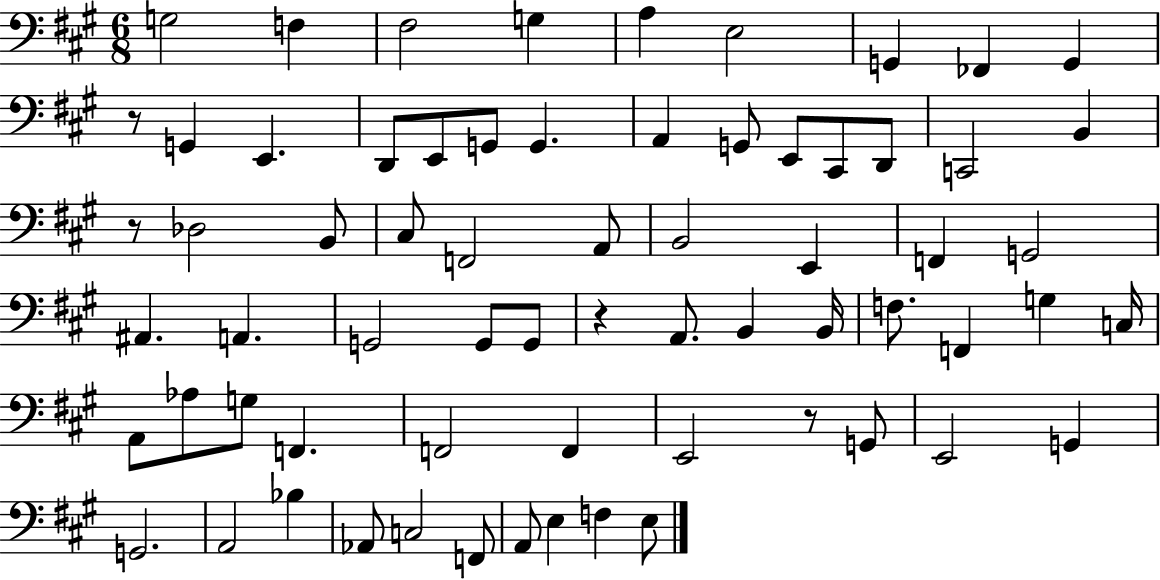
{
  \clef bass
  \numericTimeSignature
  \time 6/8
  \key a \major
  g2 f4 | fis2 g4 | a4 e2 | g,4 fes,4 g,4 | \break r8 g,4 e,4. | d,8 e,8 g,8 g,4. | a,4 g,8 e,8 cis,8 d,8 | c,2 b,4 | \break r8 des2 b,8 | cis8 f,2 a,8 | b,2 e,4 | f,4 g,2 | \break ais,4. a,4. | g,2 g,8 g,8 | r4 a,8. b,4 b,16 | f8. f,4 g4 c16 | \break a,8 aes8 g8 f,4. | f,2 f,4 | e,2 r8 g,8 | e,2 g,4 | \break g,2. | a,2 bes4 | aes,8 c2 f,8 | a,8 e4 f4 e8 | \break \bar "|."
}